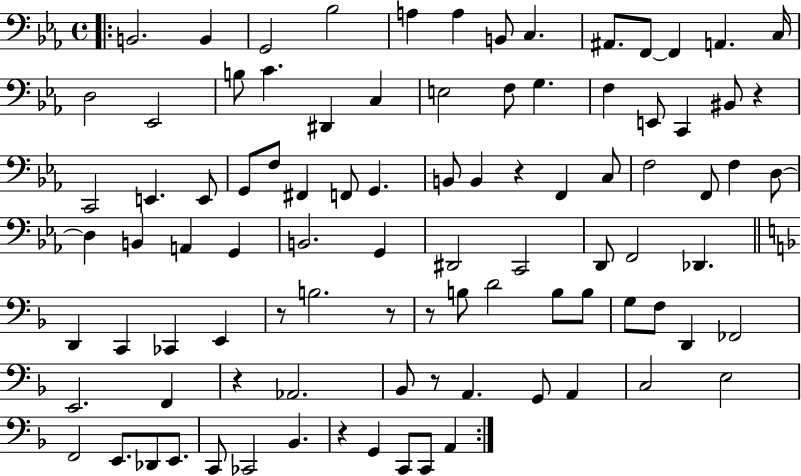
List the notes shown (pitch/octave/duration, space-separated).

B2/h. B2/q G2/h Bb3/h A3/q A3/q B2/e C3/q. A#2/e. F2/e F2/q A2/q. C3/s D3/h Eb2/h B3/e C4/q. D#2/q C3/q E3/h F3/e G3/q. F3/q E2/e C2/q B#2/e R/q C2/h E2/q. E2/e G2/e F3/e F#2/q F2/e G2/q. B2/e B2/q R/q F2/q C3/e F3/h F2/e F3/q D3/e D3/q B2/q A2/q G2/q B2/h. G2/q D#2/h C2/h D2/e F2/h Db2/q. D2/q C2/q Cb2/q E2/q R/e B3/h. R/e R/e B3/e D4/h B3/e B3/e G3/e F3/e D2/q Fb2/h E2/h. F2/q R/q Ab2/h. Bb2/e R/e A2/q. G2/e A2/q C3/h E3/h F2/h E2/e. Db2/e E2/e. C2/e Cb2/h Bb2/q. R/q G2/q C2/e C2/e A2/q